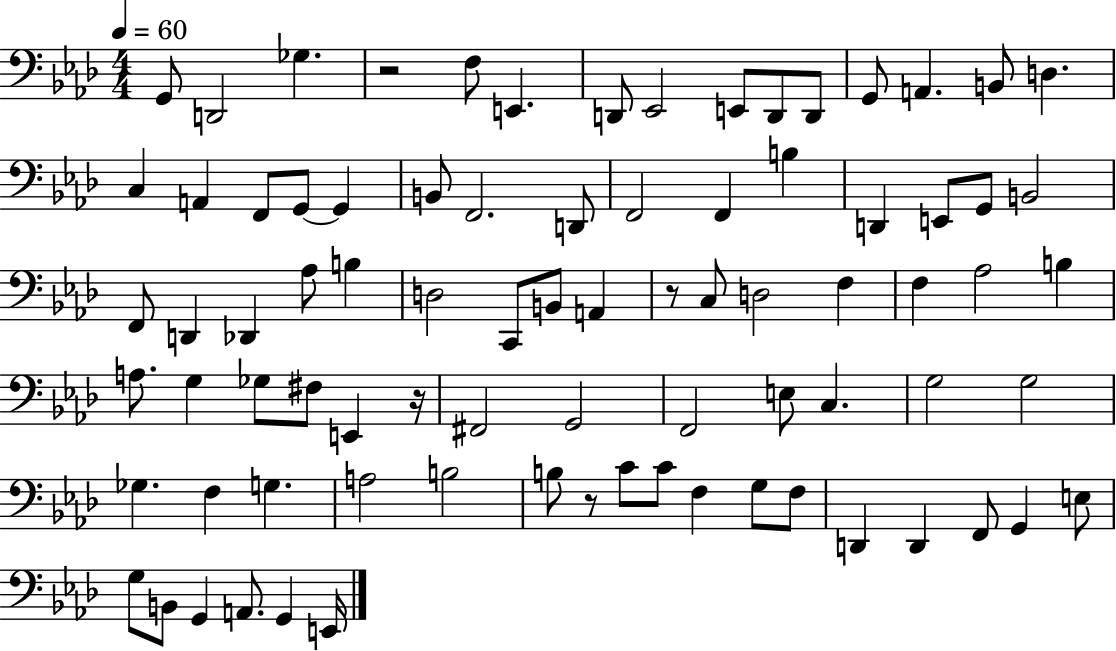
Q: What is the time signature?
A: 4/4